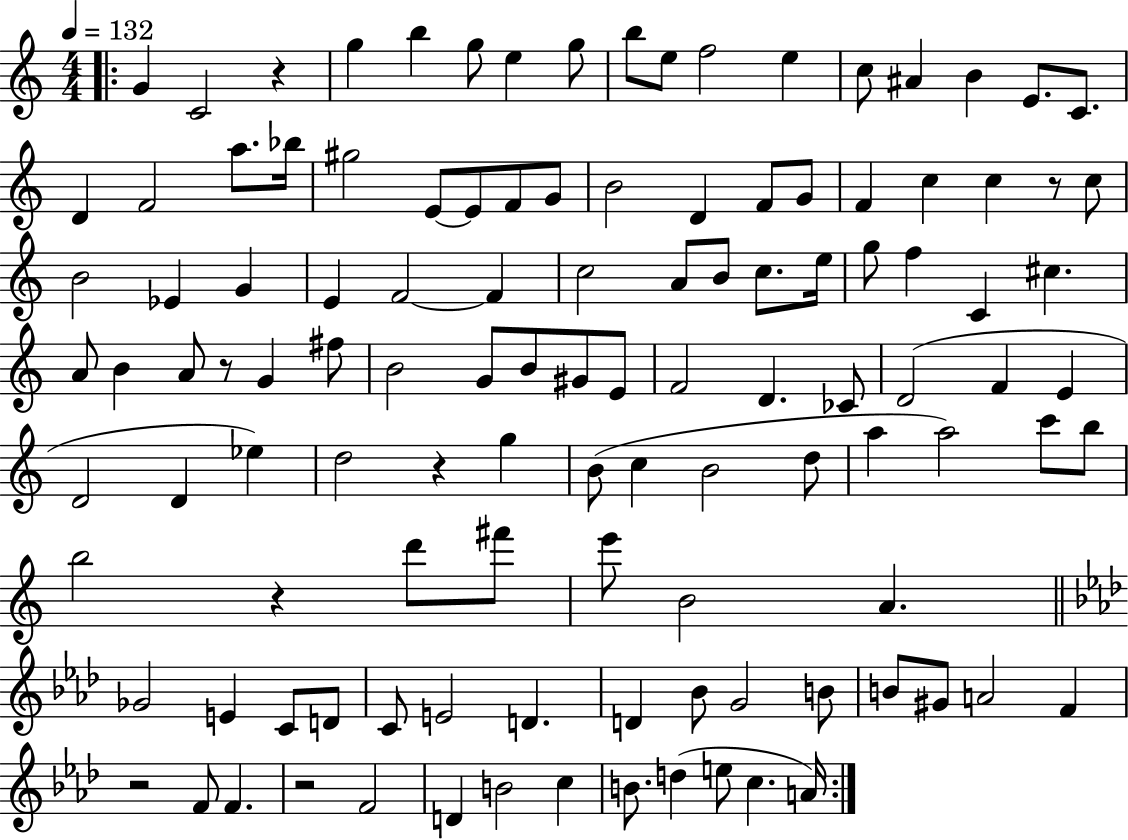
X:1
T:
M:4/4
L:1/8
Q:1/4=132
K:C
|: G2 C4 z2 | g2 b2 g e2 g | b e f4 e2 | c ^A2 B2 E3/2 C3/2 |
D2 F4 a3/2 _b/2 | ^g4 E- E F =G | B4 D2 F G | F2 c2 c2 z c |
B4 _E2 G2 | E2 F4- F2 | c4 A B c3/2 e/2 | g f2 C2 ^c3 |
A B2 A z G2 ^f | B4 G B ^G E | F4 D3 _C | (D4 F2 E2 |
D4 D2 _e2) | d4 z2 g2 | (B c2 B4 d | a2 a4) c' b |
b4 z2 d' ^f' | e' B4 A3 ||
K:Ab
_G4 =E2 C =D | C =E4 =D3 | =D2 B G4 =B | =B ^G =A4 F2 |
z4 F F3 | z4 F4 | =D2 =B4 c2 | =B3/2 (=d2 =e c3 =A/2) :|